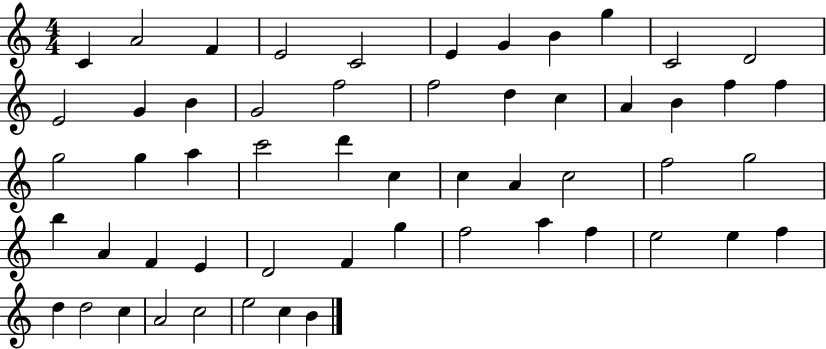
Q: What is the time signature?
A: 4/4